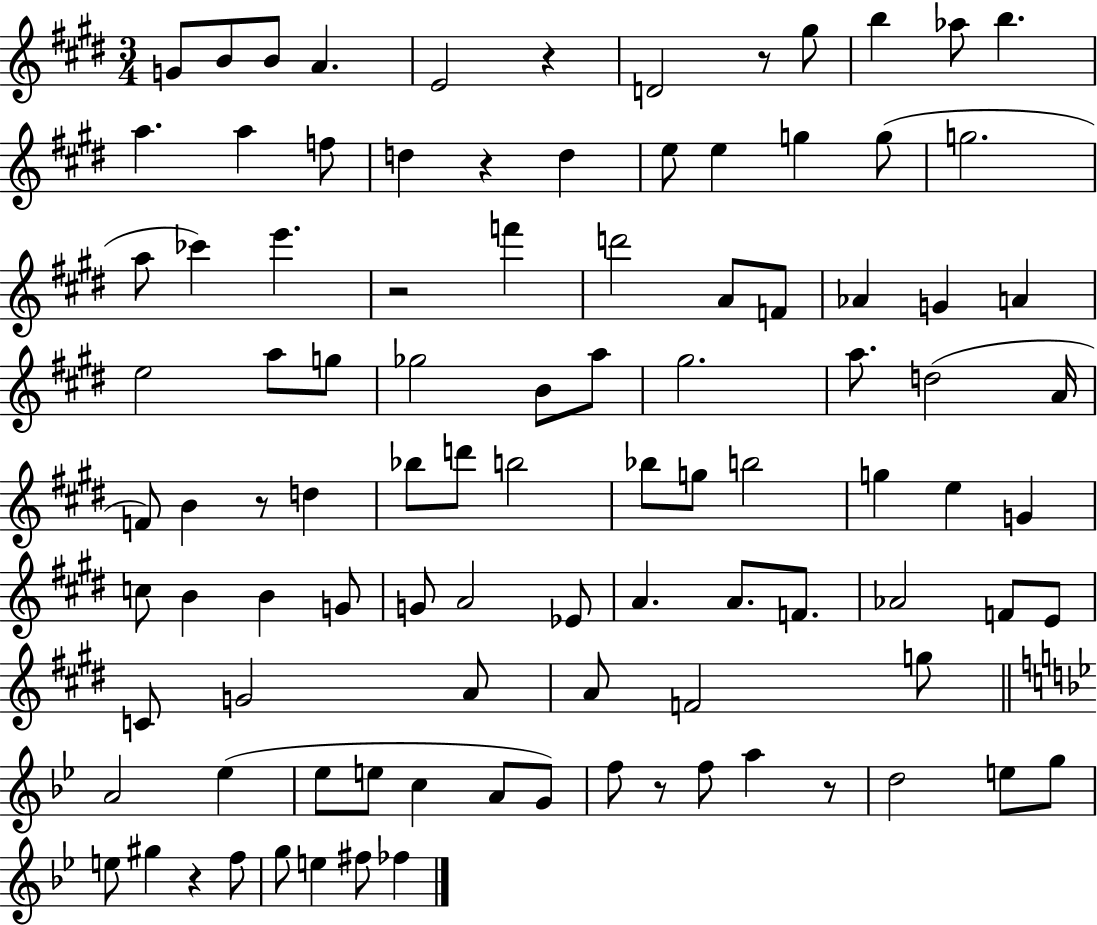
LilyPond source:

{
  \clef treble
  \numericTimeSignature
  \time 3/4
  \key e \major
  g'8 b'8 b'8 a'4. | e'2 r4 | d'2 r8 gis''8 | b''4 aes''8 b''4. | \break a''4. a''4 f''8 | d''4 r4 d''4 | e''8 e''4 g''4 g''8( | g''2. | \break a''8 ces'''4) e'''4. | r2 f'''4 | d'''2 a'8 f'8 | aes'4 g'4 a'4 | \break e''2 a''8 g''8 | ges''2 b'8 a''8 | gis''2. | a''8. d''2( a'16 | \break f'8) b'4 r8 d''4 | bes''8 d'''8 b''2 | bes''8 g''8 b''2 | g''4 e''4 g'4 | \break c''8 b'4 b'4 g'8 | g'8 a'2 ees'8 | a'4. a'8. f'8. | aes'2 f'8 e'8 | \break c'8 g'2 a'8 | a'8 f'2 g''8 | \bar "||" \break \key bes \major a'2 ees''4( | ees''8 e''8 c''4 a'8 g'8) | f''8 r8 f''8 a''4 r8 | d''2 e''8 g''8 | \break e''8 gis''4 r4 f''8 | g''8 e''4 fis''8 fes''4 | \bar "|."
}